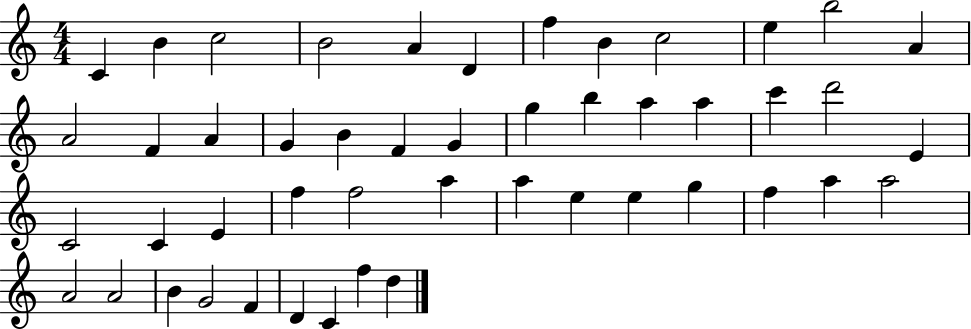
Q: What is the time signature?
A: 4/4